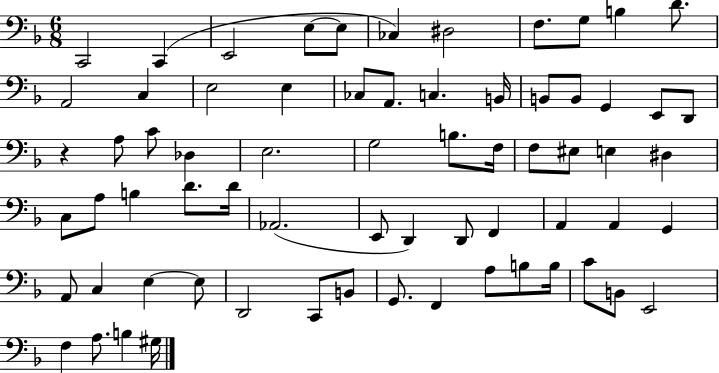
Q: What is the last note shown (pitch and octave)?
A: G#3